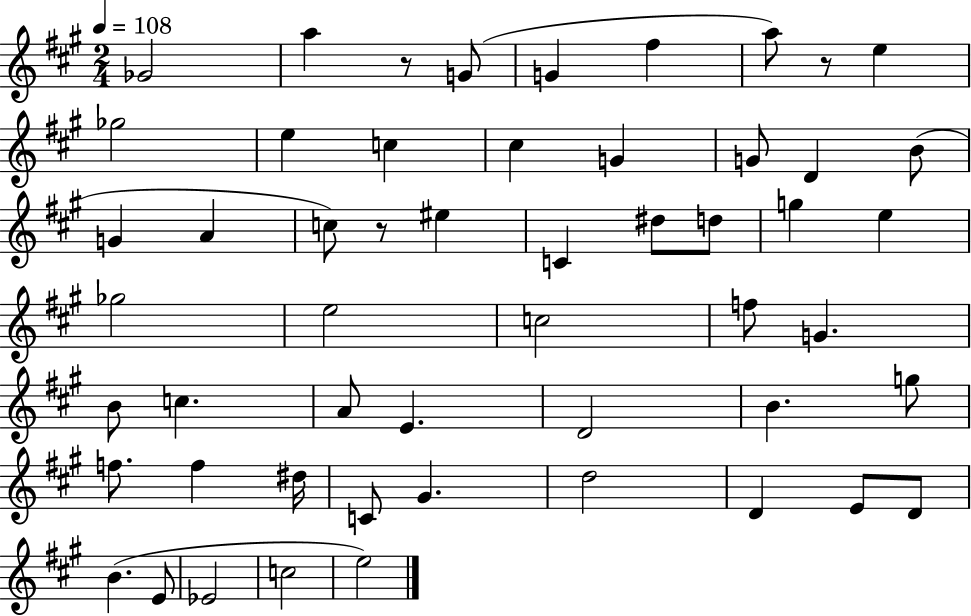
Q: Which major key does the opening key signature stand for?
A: A major